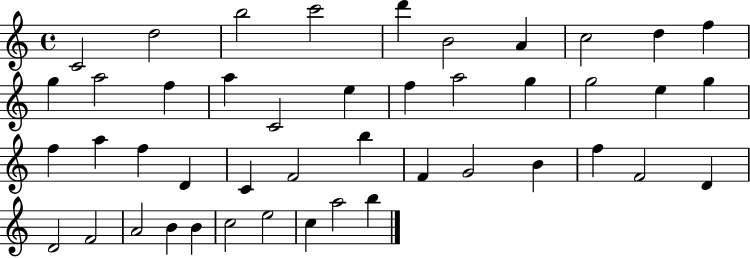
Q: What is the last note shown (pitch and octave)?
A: B5